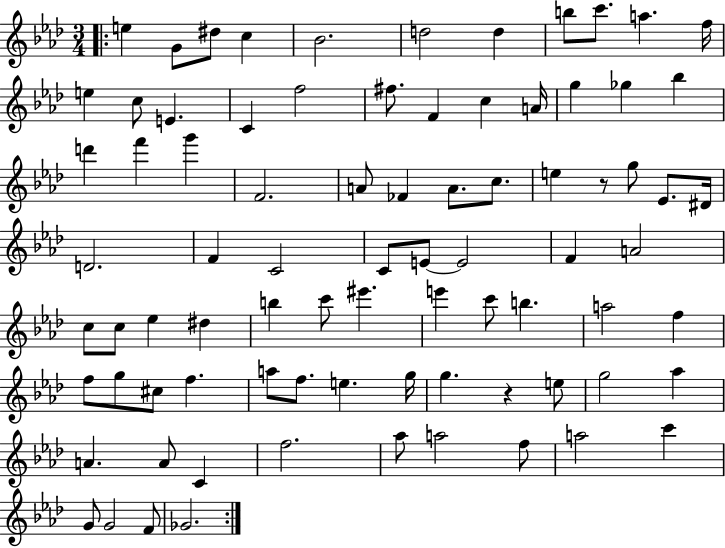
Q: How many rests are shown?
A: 2